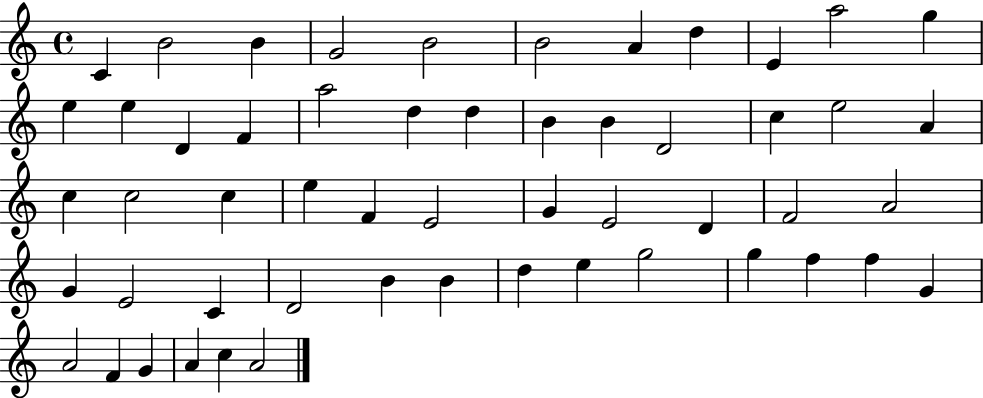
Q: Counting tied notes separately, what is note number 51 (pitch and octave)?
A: G4